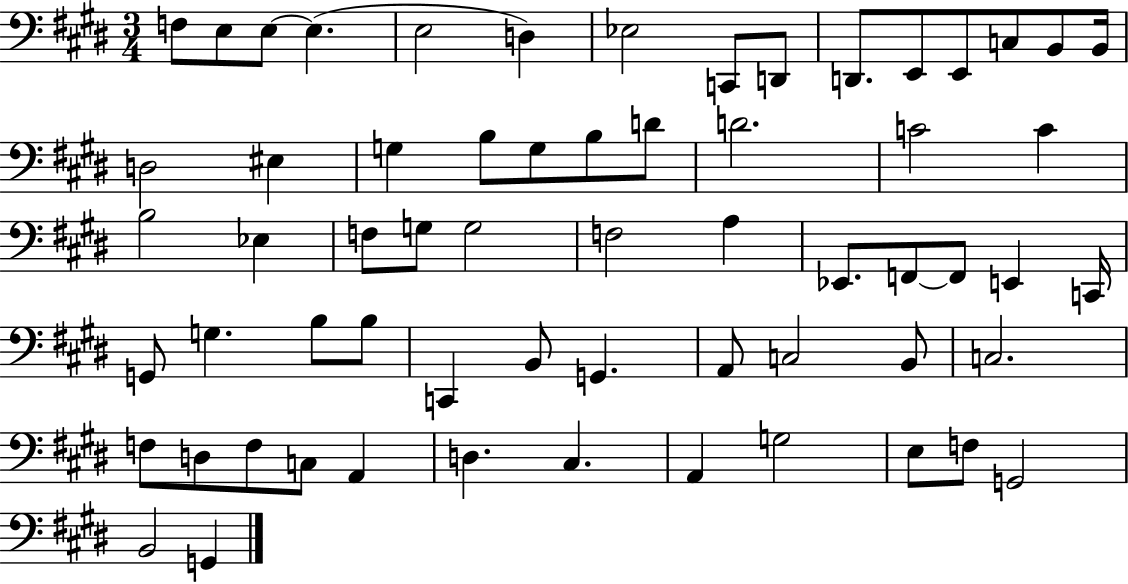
X:1
T:
M:3/4
L:1/8
K:E clef=bass
=F, E, E,- (E,3 | E,4 =D,2) | _E,4 =C,, =D,, | =D,,3/2 E,, E,, =C, B,, B,,/2 |
=D,4 ^E,2 | =G,2 B, =G, B, =D | =D6 | =C4 =C2 |
B,4 _E,2 | =F, =G, =G,4 | =F,4 A,2 | _E,,3/2 =F,,- =F,, =E,,2 =C,,/2 |
=G,, =G,3 B, B, | =C,,2 B,, =G,,3 | A,, =C,4 B,, | =C,6 |
=F, =D, =F, =C, A,,2 | =D,3 C,3 | A,,2 =G,4 | E, =F, =G,,4 |
B,,4 =G,,2 |]